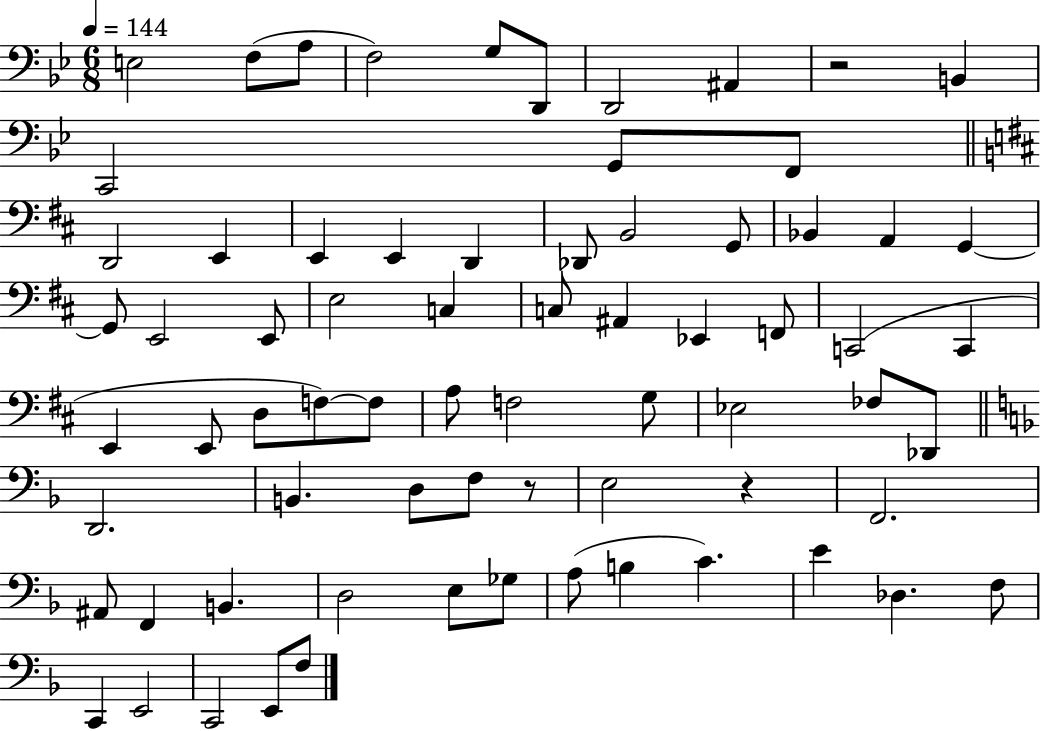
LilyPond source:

{
  \clef bass
  \numericTimeSignature
  \time 6/8
  \key bes \major
  \tempo 4 = 144
  e2 f8( a8 | f2) g8 d,8 | d,2 ais,4 | r2 b,4 | \break c,2 g,8 f,8 | \bar "||" \break \key d \major d,2 e,4 | e,4 e,4 d,4 | des,8 b,2 g,8 | bes,4 a,4 g,4~ | \break g,8 e,2 e,8 | e2 c4 | c8 ais,4 ees,4 f,8 | c,2( c,4 | \break e,4 e,8 d8 f8~) f8 | a8 f2 g8 | ees2 fes8 des,8 | \bar "||" \break \key d \minor d,2. | b,4. d8 f8 r8 | e2 r4 | f,2. | \break ais,8 f,4 b,4. | d2 e8 ges8 | a8( b4 c'4.) | e'4 des4. f8 | \break c,4 e,2 | c,2 e,8 f8 | \bar "|."
}